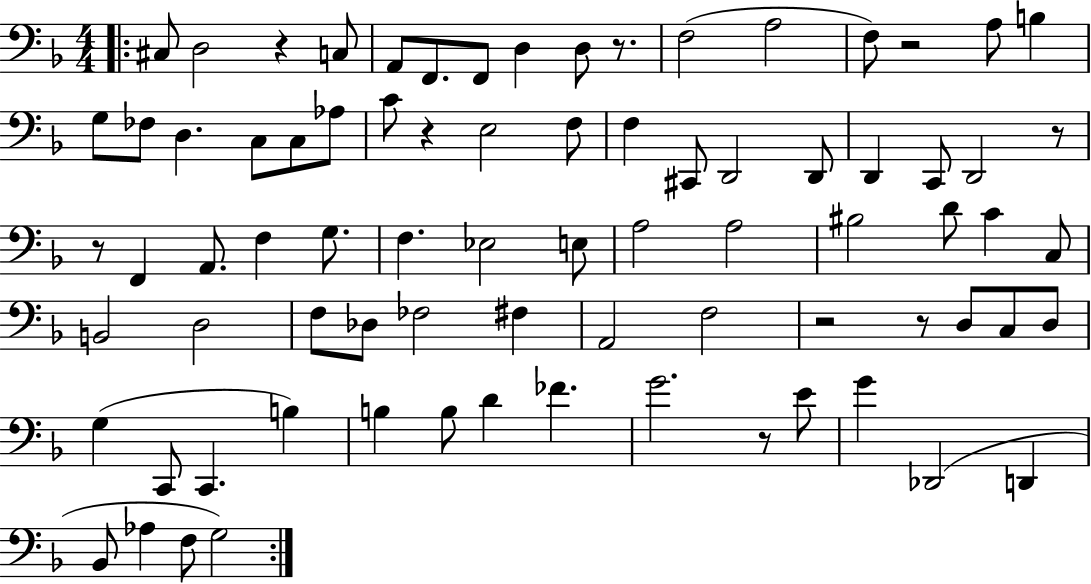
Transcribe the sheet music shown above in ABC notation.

X:1
T:
M:4/4
L:1/8
K:F clef=bass
|: ^C, D,4 z2 =C, | A,, F,,3/2 F,, D,2 D, z3/2 | (F,4 A,4 | F,) z4 A, =B,2 |
G, _F, D,3 C, C, _A, | C z2 E,4 F, | F,2 ^C,, D,,4 D,, | D,,2 C,, D,,4 z |
z F,,2 A,,3/2 F,2 G,3/2 | F,3 _E,4 =E, | A,4 A,4 | ^B,4 D C2 C, |
=B,,4 D,4 | F, _D, _F,4 ^F,2 | A,,4 F,4 | z4 z D, C, D, |
(G,2 C,, C,,3 =B,2) | =B,2 =B, D2 _F3 | G6 z E | G2 (_D,,4 =D,,2 |
B,, _A,2 F, G,4) :|